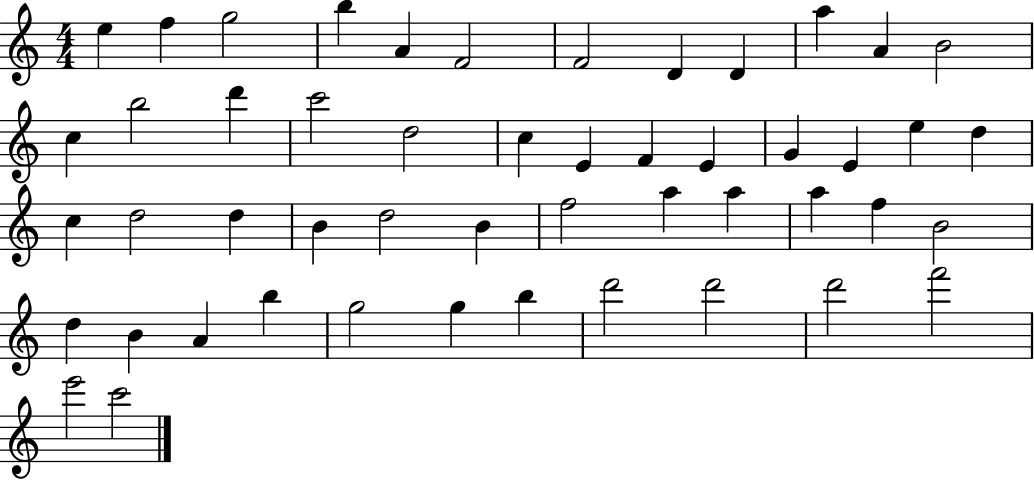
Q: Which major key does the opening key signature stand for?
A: C major